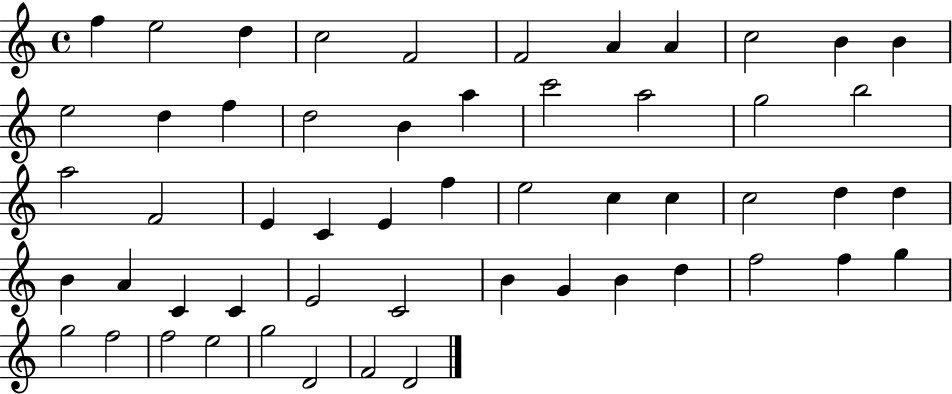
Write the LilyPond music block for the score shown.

{
  \clef treble
  \time 4/4
  \defaultTimeSignature
  \key c \major
  f''4 e''2 d''4 | c''2 f'2 | f'2 a'4 a'4 | c''2 b'4 b'4 | \break e''2 d''4 f''4 | d''2 b'4 a''4 | c'''2 a''2 | g''2 b''2 | \break a''2 f'2 | e'4 c'4 e'4 f''4 | e''2 c''4 c''4 | c''2 d''4 d''4 | \break b'4 a'4 c'4 c'4 | e'2 c'2 | b'4 g'4 b'4 d''4 | f''2 f''4 g''4 | \break g''2 f''2 | f''2 e''2 | g''2 d'2 | f'2 d'2 | \break \bar "|."
}